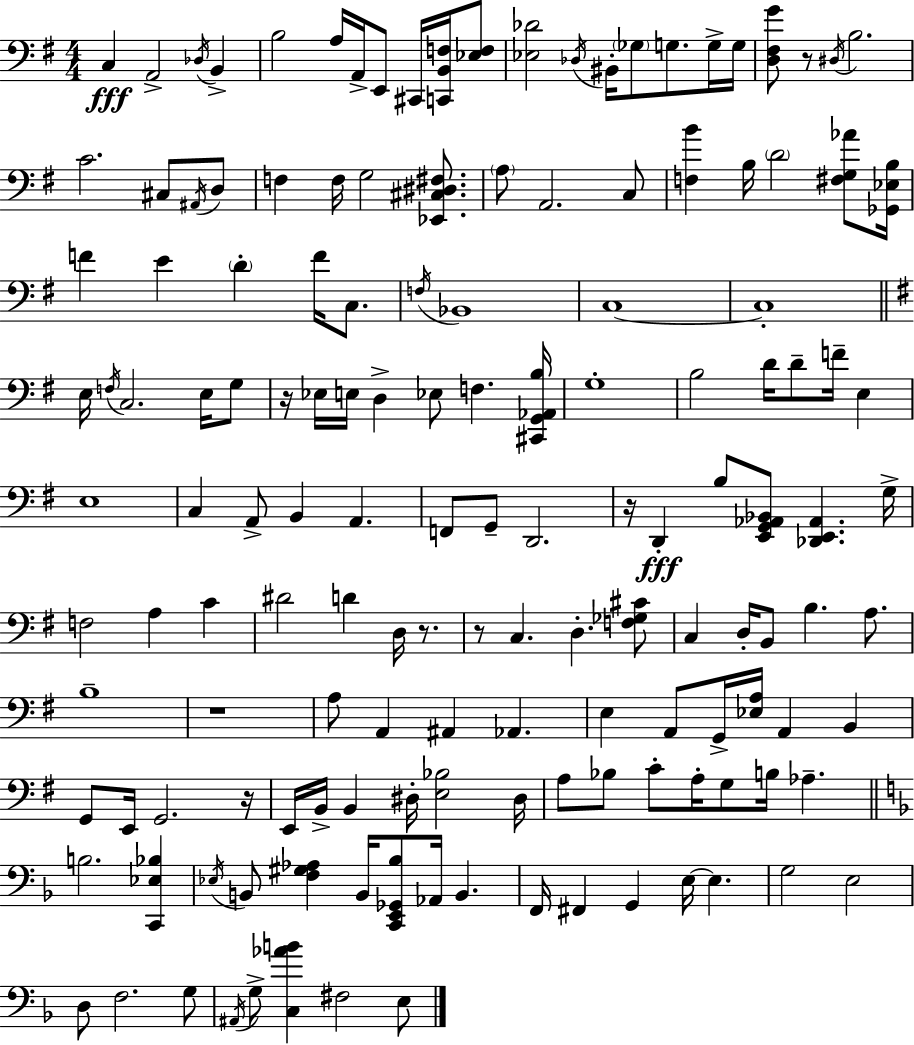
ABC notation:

X:1
T:
M:4/4
L:1/8
K:G clef=bass
!fff!C,2 !accent!A,,4 {/_D,/2} !accent!B,,2 | B,4 A,/2 !accent!A,,/2 E,, ^C,,/2 [=C,,B,,=F,]/2 [_E,=F,] | [_E,_D]4 {/_D,/2} .^B,,/2 _G, =G,3/2 !accent!=G,/2 =G,/2 | [D,F,G] z {/^D,/2} B,6 |
C6 ^C, {/^A,,/2} D, | =F,2 =F,/2 G,4 [_E,,^C,^D,^F,]3/2 | A, A,,6 C, | [=F,B]2 B,/2 D4 [^F,G,_A] [_G,,_E,B,]/2 |
=F2 E2 .D2 =F/2 C,3/2 | {/=F,/2} _B,,8 | C,8- | .C,8 ||
K:G clef=bass
E,/2 {/=F,/2} C,6 E,/2 G, | z/2 _E,/2 =E,/2 !accent!D,2 _E, =F,3 [^C,,G,,_A,,B,]/2 | .G,8 | B,4 D/2 !tenuto!D !tenuto!=F/2 E,2 |
E,8 | C,2 !accent!A,, B,,2 A,,3 | =F,, !tenuto!G,, D,,6 | z/2 !fff!.D,,2 B, [E,,G,,_A,,_B,,] [_D,,E,,_A,,]3 !accent!G,/2 |
=F,4 A,2 C2 | ^D4 =D2 =D,/2 z3/2 | z C,3 .D,3 [=F,_G,^C] | C,2 .D,/2 B,, B,3 A,3/2 |
!tenuto!B,8 | z8 | A, A,,2 ^A,,2 _A,,3 | E,2 A,, !accent!G,,/2 [_E,A,]/2 A,,2 B,,2 |
G,, E,,/2 G,,6 z/2 | E,,/2 !accent!B,,/2 B,,2 .^D,/2 [E,_B,]4 ^D,/2 | A, _B, .C .A,/2 G, =B,/2 !tenuto!_A,3 ||
K:F clef=bass
=B,6 [C,,_E,_B,]2 | {/_E,/2} =B,, [F,^G,_A,]2 =B,,/2 [C,,=E,,_G,,_B,] _A,,/2 =B,,3 | F,,/2 ^F,,2 G,,2 E,/2- E,3 | G,4 E,4 |
D, F,6 G, | {/^A,,/2} !accent!G, [C,_A=B]2 ^F,4 E, |]